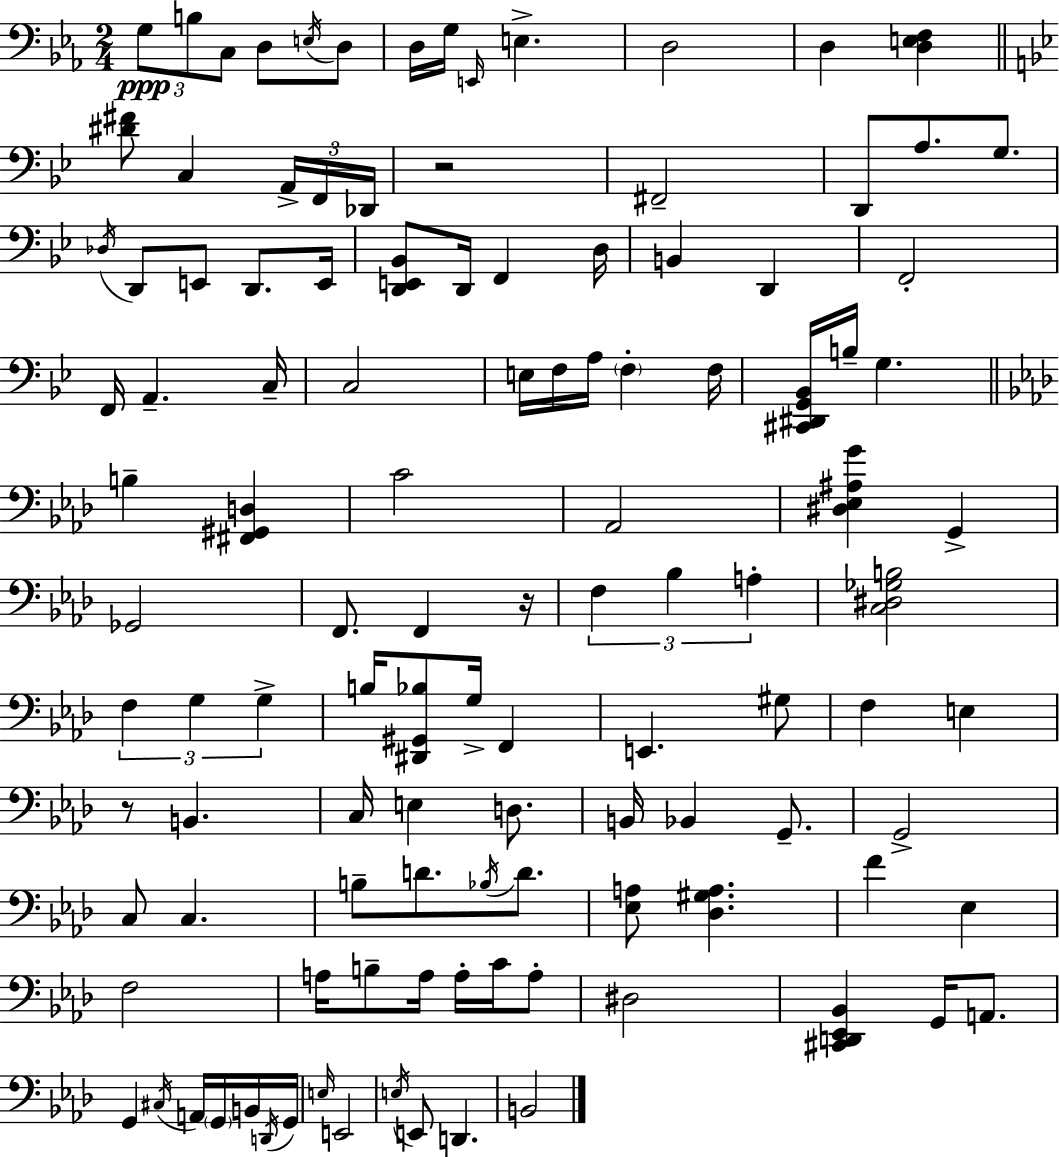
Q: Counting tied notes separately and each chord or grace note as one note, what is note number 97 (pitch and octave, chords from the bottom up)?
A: [C#2,D2,Eb2,Bb2]